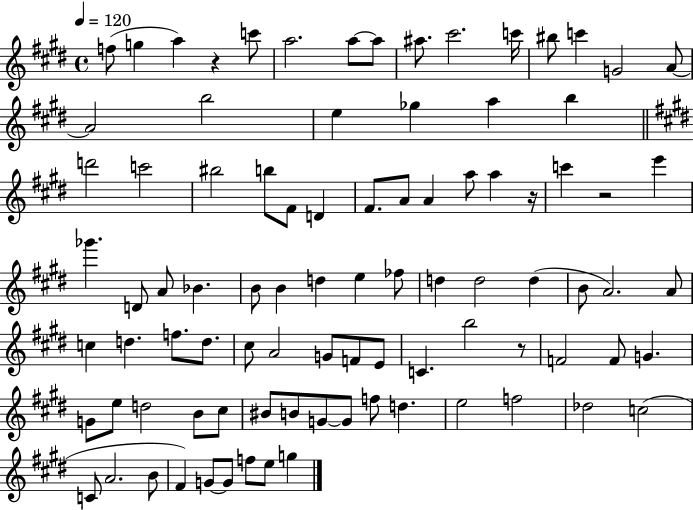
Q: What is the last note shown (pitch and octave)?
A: G5